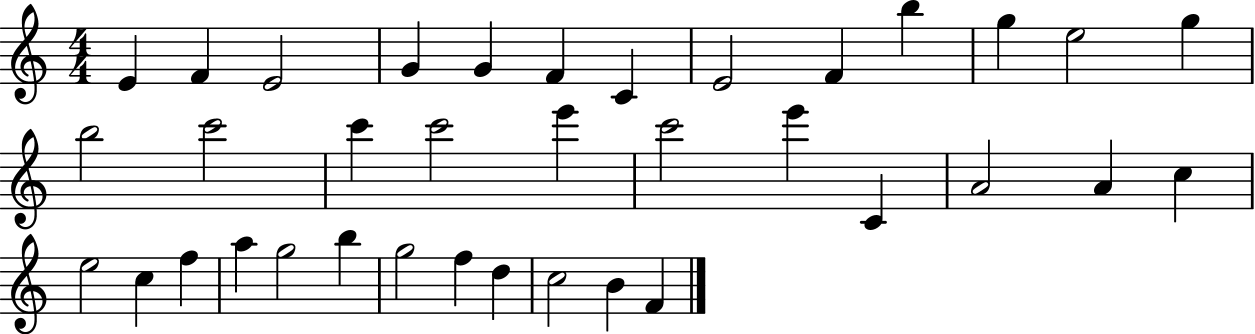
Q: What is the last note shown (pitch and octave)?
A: F4